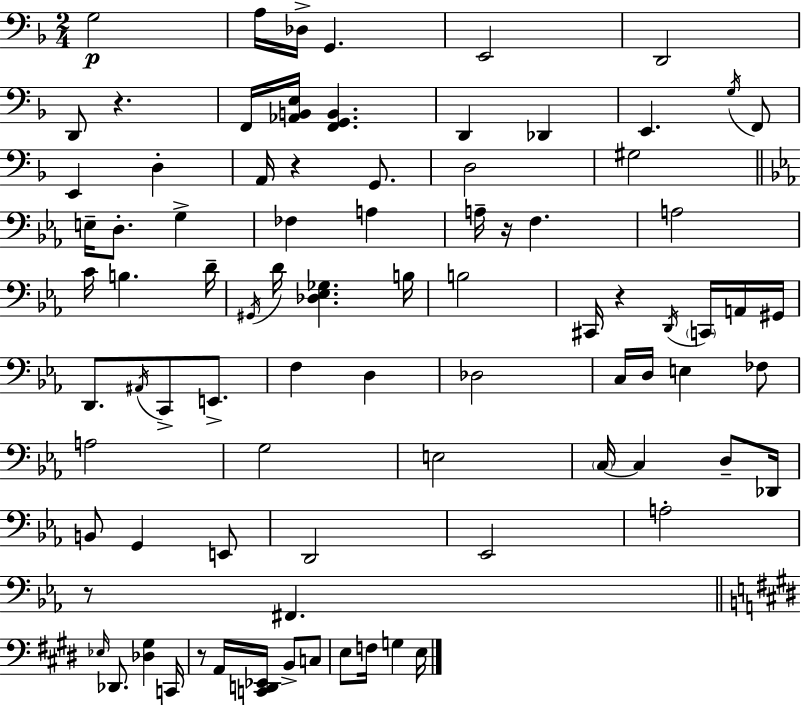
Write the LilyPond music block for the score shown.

{
  \clef bass
  \numericTimeSignature
  \time 2/4
  \key d \minor
  g2\p | a16 des16-> g,4. | e,2 | d,2 | \break d,8 r4. | f,16 <aes, b, e>16 <f, g, b,>4. | d,4 des,4 | e,4. \acciaccatura { g16 } f,8 | \break e,4 d4-. | a,16 r4 g,8. | d2 | gis2 | \break \bar "||" \break \key c \minor e16-- d8.-. g4-> | fes4 a4 | a16-- r16 f4. | a2 | \break c'16 b4. d'16-- | \acciaccatura { gis,16 } d'16 <des ees ges>4. b16 | b2 | cis,16 r4 \acciaccatura { d,16 } \parenthesize c,16 a,16 gis,16 | \break d,8. \acciaccatura { ais,16 } c,8-> e,8.-> | f4 d4 | des2 | c16 d16 e4 fes8 | \break a2 | g2 | e2 | \parenthesize c16~ c4 d8-- des,16 | \break b,8 g,4 e,8 | d,2 | ees,2 | a2-. | \break r8 fis,4. | \bar "||" \break \key e \major \grace { ees16 } des,8. <des gis>4 c,16 | r8 a,16 <c, d, ees,>16 b,8-> c8 | e8 f16 g4 e16 | \bar "|."
}